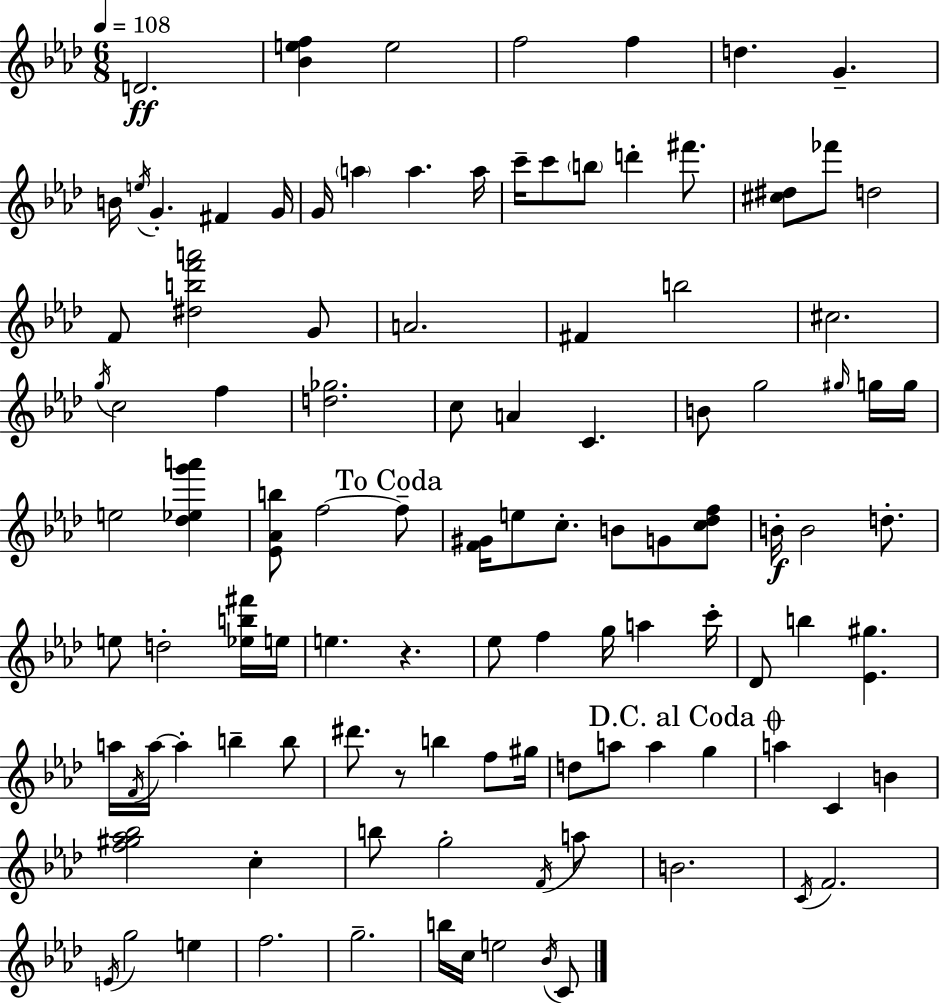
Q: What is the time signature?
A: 6/8